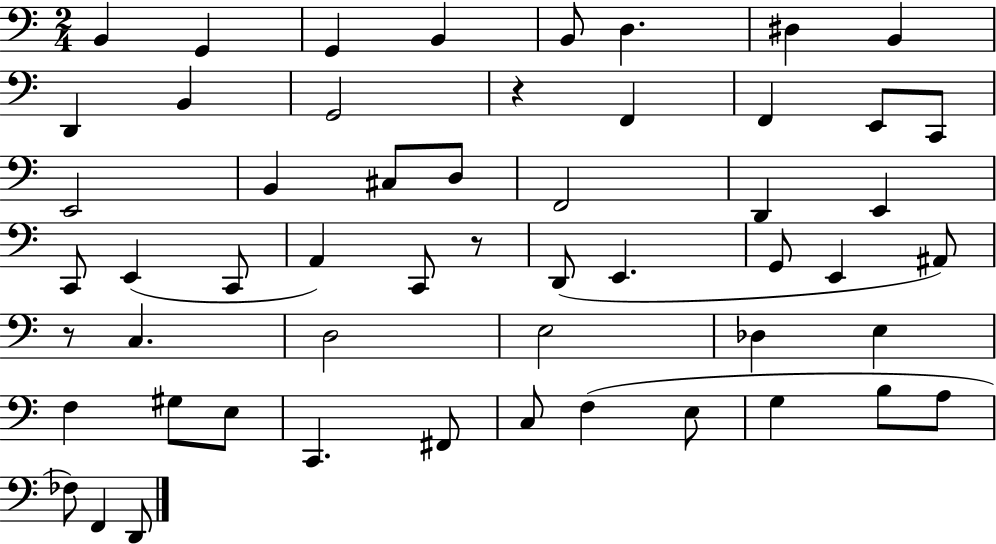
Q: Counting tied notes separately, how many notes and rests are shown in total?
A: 54